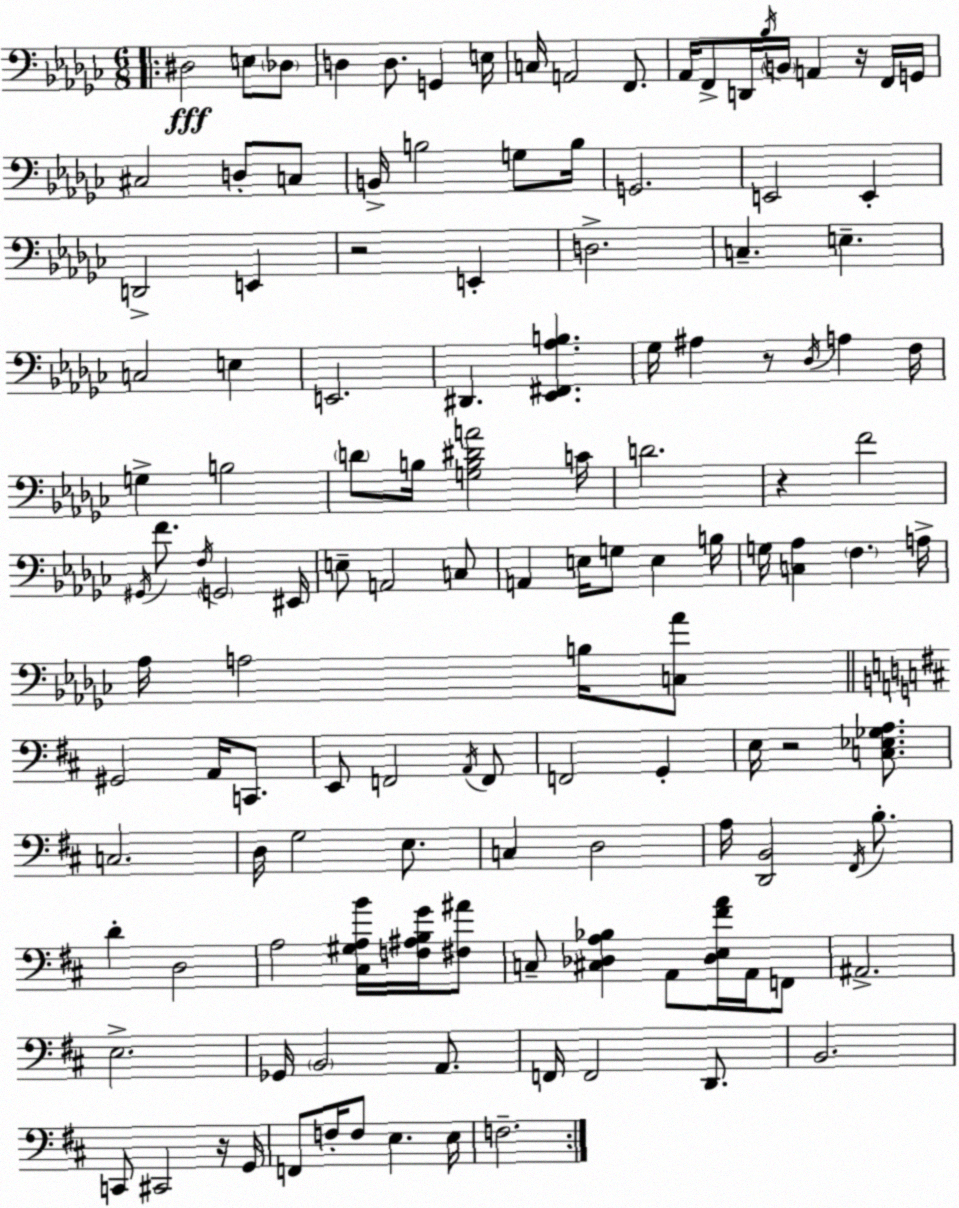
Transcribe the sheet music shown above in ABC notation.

X:1
T:
M:6/8
L:1/8
K:Ebm clef=bass
|: !fff!^D,4 =E, _D, | =D,2 =D,3/2 =G,,2 =E,/2 | =C,/2 =A,,4 F,,3/2 | A,,/2 !accent!F,, =D,,/2 {/B,/2} =B,,/2 =A,,2 z/2 F,,/2 =G,,/2 |
^C,4 .=D, =C, | !accent!=B,,/2 =B,4 =G, =B,/2 | =G,,6 | =E,,4 .=E,,2 |
!accent!=D,,4 =E,,2 | z4 .=E,,2 | !accent!=D,6 | !tenuto!=C,3 !tenuto!=E,3 |
=C,4 =E,2 | =E,,6 | ^D,,3 [E,,^F,,A,=B,]3 | G,/2 ^A,2 z {/D,/2} =A,2 F,/2 |
!accent!=G,2 =B,4 | =D =B,/2 [=G,=B,^D=A]4 =C/2 | =D6 | z2 F4 |
{/^G,,/2} F3/2 {/F,/2} =G,,4 ^E,,/2 | !tenuto!=E, =A,,4 =C, | =A,,2 =E,/2 =G, =E,2 =B,/2 | =G,/2 [=C,A,]2 F,3 !accent!=A,/2 |
A,/2 =A,4 =B,/2 [=C,_A] ||
K:D clef=bass
^G,,4 A,,/2 =C,,3/2 | E,, =F,,4 {/A,,/2} =F,, | =F,,4 .G,,2 | E,/2 z4 [=C,_E,_G,A,]3/2 |
=C,6 | D,/2 G,4 E,3/2 | =C,2 D,4 | A,/2 [D,,B,,]4 {/F,,/2} .B,3/2 |
.D2 D,4 | A,4 [C,^G,A,B]/2 [=F,^A,B,=G]/2 [^F,^A] | !tenuto!=C, [^C,_D,A,_B,]2 A,, [_D,E,FA]/2 A,,/2 =F,, | !accent!^A,,6 |
!accent!E,6 | _G,,/2 B,,4 A,,3/2 | =F,,/2 =F,,4 D,,3/2 | B,,6 |
=C,, ^C,,4 z/2 G,,/2 | =F,, .=F,/2 =F, E,3 E,/2 | !tenuto!=F,6 :|